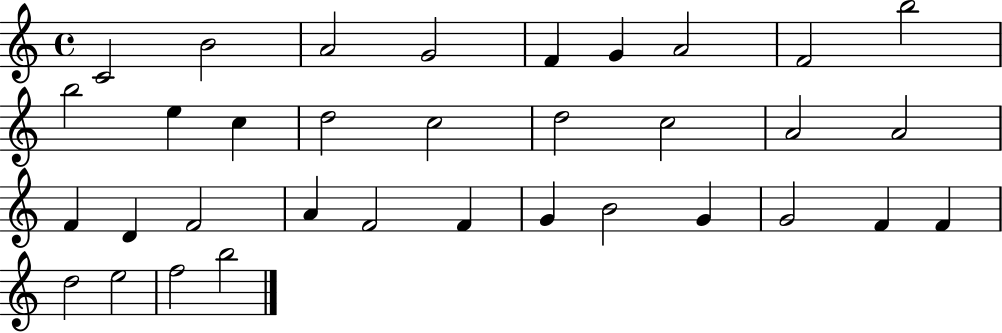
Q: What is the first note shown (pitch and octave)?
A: C4